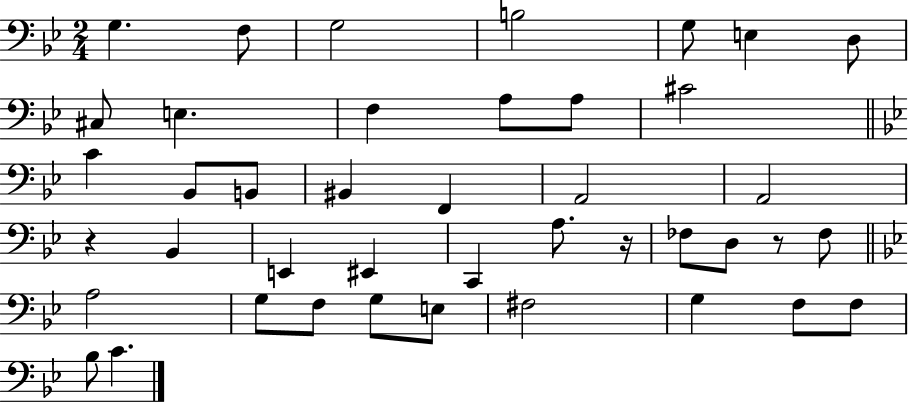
{
  \clef bass
  \numericTimeSignature
  \time 2/4
  \key bes \major
  g4. f8 | g2 | b2 | g8 e4 d8 | \break cis8 e4. | f4 a8 a8 | cis'2 | \bar "||" \break \key bes \major c'4 bes,8 b,8 | bis,4 f,4 | a,2 | a,2 | \break r4 bes,4 | e,4 eis,4 | c,4 a8. r16 | fes8 d8 r8 fes8 | \break \bar "||" \break \key g \minor a2 | g8 f8 g8 e8 | fis2 | g4 f8 f8 | \break bes8 c'4. | \bar "|."
}